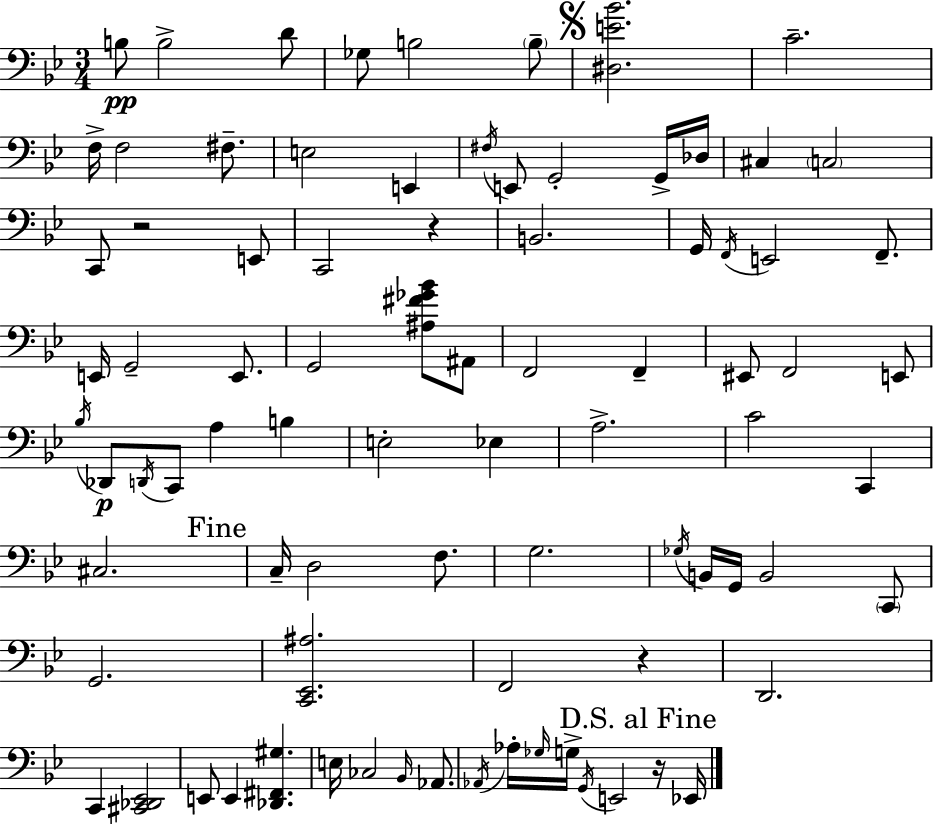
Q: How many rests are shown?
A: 4